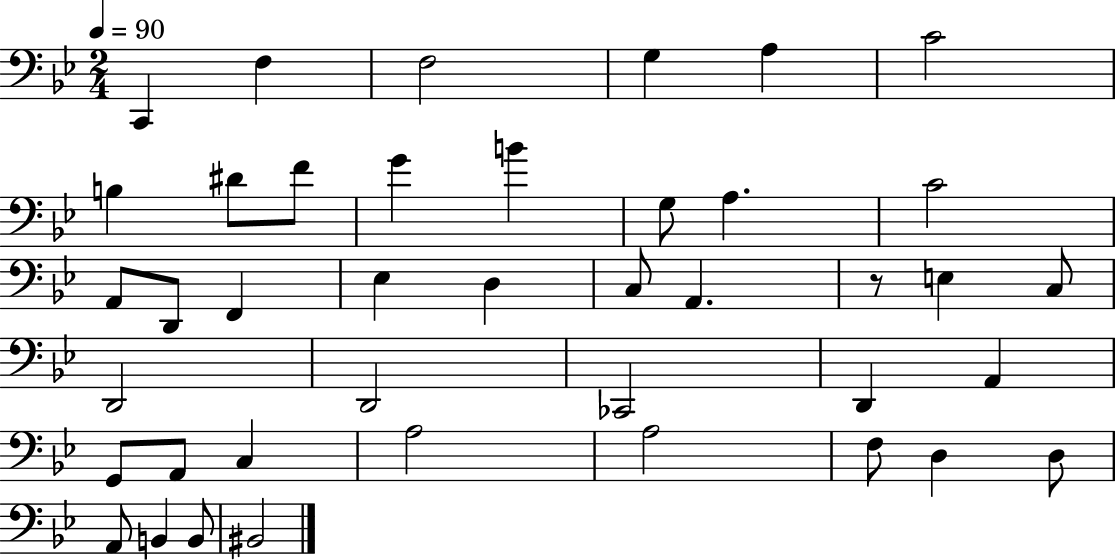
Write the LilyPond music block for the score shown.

{
  \clef bass
  \numericTimeSignature
  \time 2/4
  \key bes \major
  \tempo 4 = 90
  c,4 f4 | f2 | g4 a4 | c'2 | \break b4 dis'8 f'8 | g'4 b'4 | g8 a4. | c'2 | \break a,8 d,8 f,4 | ees4 d4 | c8 a,4. | r8 e4 c8 | \break d,2 | d,2 | ces,2 | d,4 a,4 | \break g,8 a,8 c4 | a2 | a2 | f8 d4 d8 | \break a,8 b,4 b,8 | bis,2 | \bar "|."
}